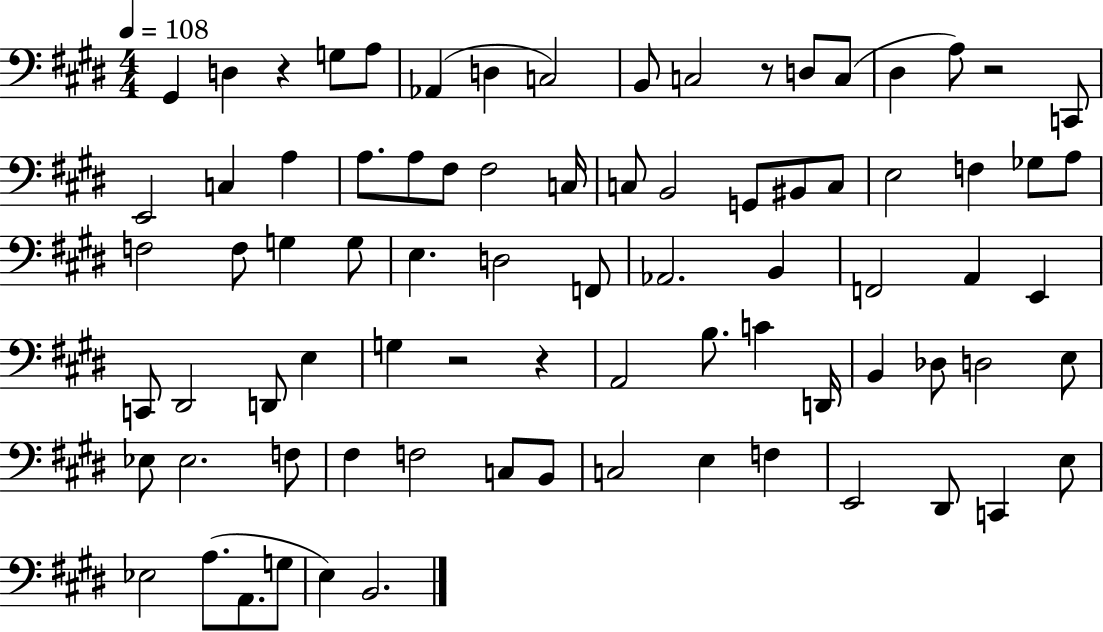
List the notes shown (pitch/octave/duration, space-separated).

G#2/q D3/q R/q G3/e A3/e Ab2/q D3/q C3/h B2/e C3/h R/e D3/e C3/e D#3/q A3/e R/h C2/e E2/h C3/q A3/q A3/e. A3/e F#3/e F#3/h C3/s C3/e B2/h G2/e B#2/e C3/e E3/h F3/q Gb3/e A3/e F3/h F3/e G3/q G3/e E3/q. D3/h F2/e Ab2/h. B2/q F2/h A2/q E2/q C2/e D#2/h D2/e E3/q G3/q R/h R/q A2/h B3/e. C4/q D2/s B2/q Db3/e D3/h E3/e Eb3/e Eb3/h. F3/e F#3/q F3/h C3/e B2/e C3/h E3/q F3/q E2/h D#2/e C2/q E3/e Eb3/h A3/e. A2/e. G3/e E3/q B2/h.